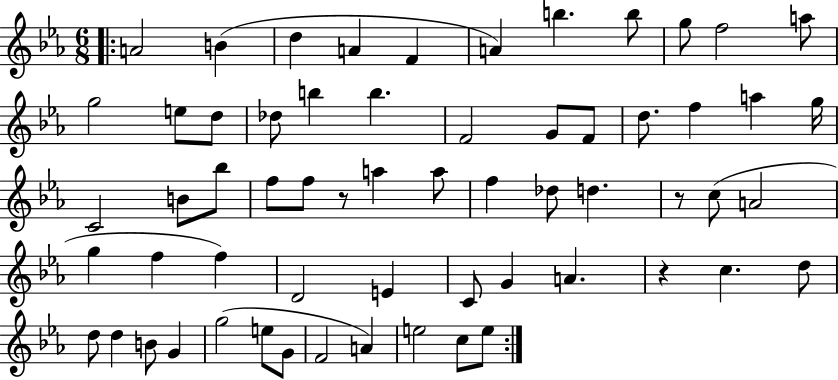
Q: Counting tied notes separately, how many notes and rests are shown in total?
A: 61